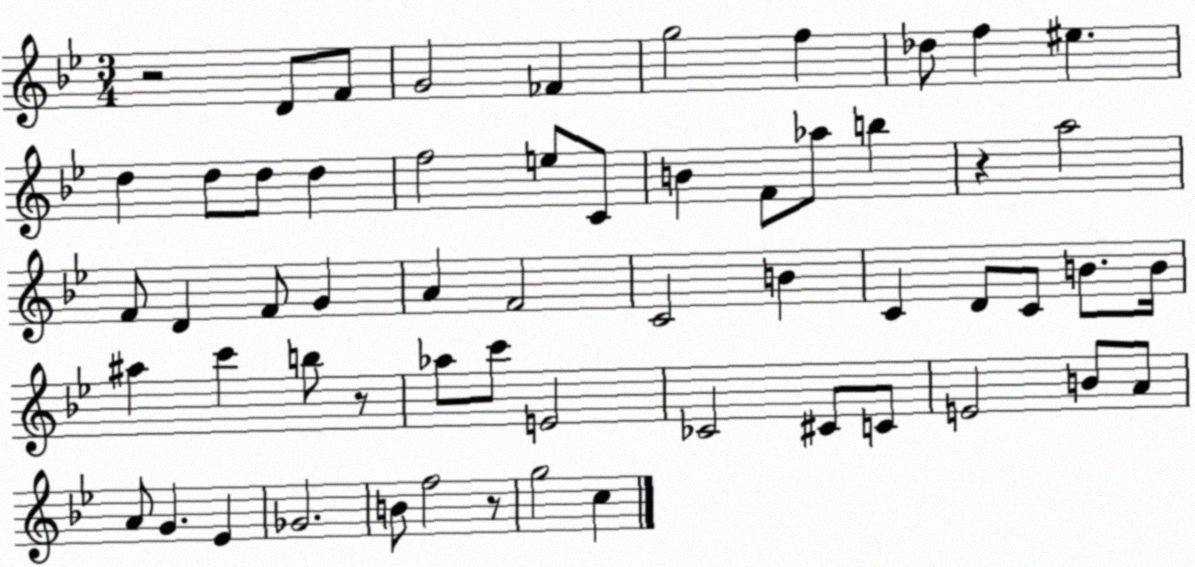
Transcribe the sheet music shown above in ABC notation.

X:1
T:
M:3/4
L:1/8
K:Bb
z4 D F | G4 _F2 | g4 f2 | _d f2 ^e3 |
d2 d d d2 | f4 =e C | =B2 F _a =b2 | z2 a4 |
F D2 F G2 | A2 F4 | C4 =B2 | C2 D C =B3/2 =B/2 |
^a2 c'2 =b z | _a c' =E4 | _C4 ^C =C | =E4 =B A |
A G3 E2 | _G6 | =B f4 z | g4 c2 |]